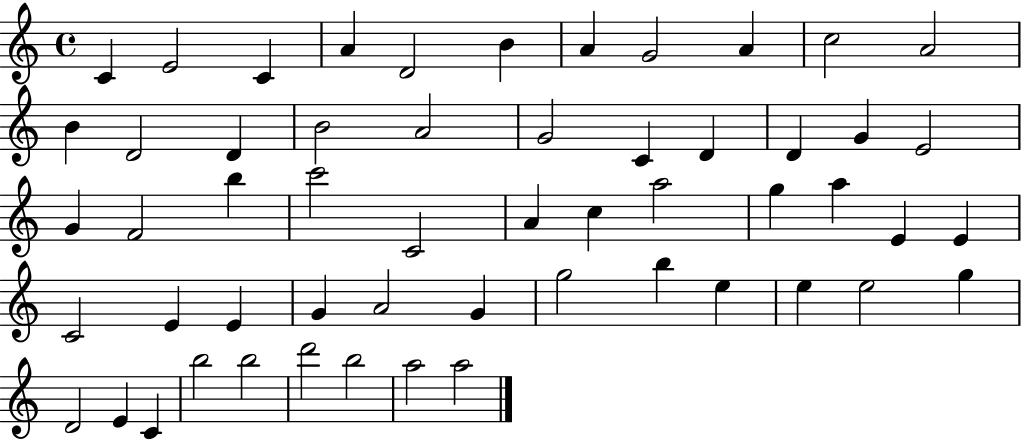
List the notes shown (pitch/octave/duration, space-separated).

C4/q E4/h C4/q A4/q D4/h B4/q A4/q G4/h A4/q C5/h A4/h B4/q D4/h D4/q B4/h A4/h G4/h C4/q D4/q D4/q G4/q E4/h G4/q F4/h B5/q C6/h C4/h A4/q C5/q A5/h G5/q A5/q E4/q E4/q C4/h E4/q E4/q G4/q A4/h G4/q G5/h B5/q E5/q E5/q E5/h G5/q D4/h E4/q C4/q B5/h B5/h D6/h B5/h A5/h A5/h